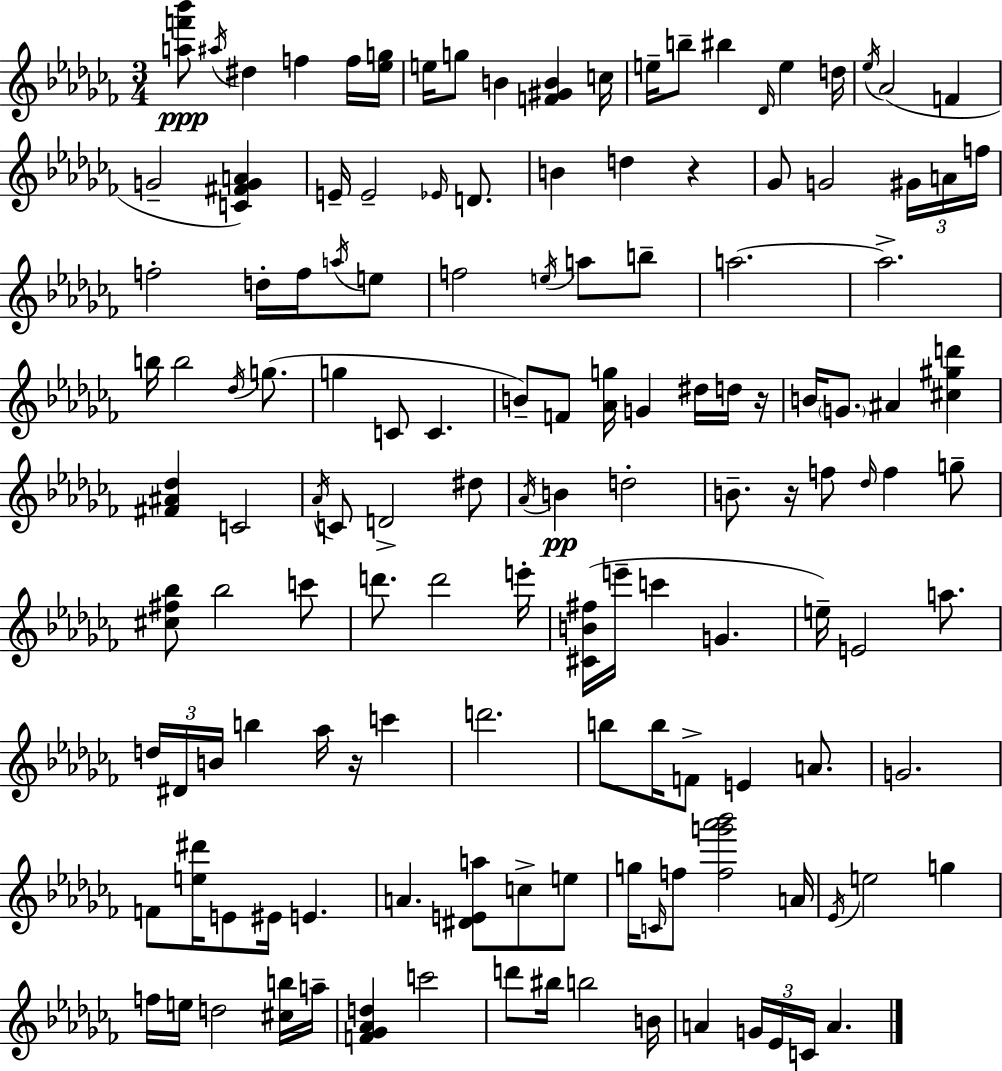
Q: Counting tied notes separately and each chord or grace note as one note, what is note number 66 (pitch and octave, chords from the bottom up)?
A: D4